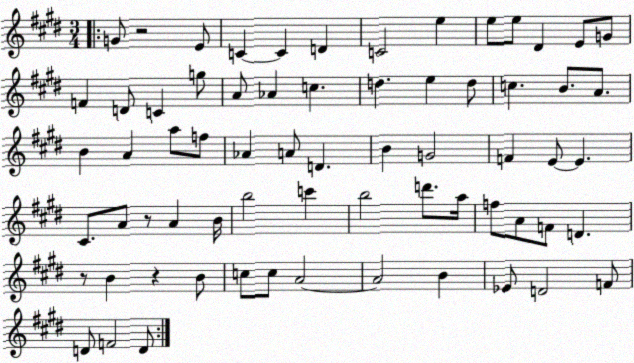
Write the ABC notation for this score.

X:1
T:
M:3/4
L:1/8
K:E
|: =G z4 E | =C2- =C2 =D2 | =C4 e2 | e e D2 E =G |
=F2 =D =C2 =g | A _A2 =c3 | =d3 e2 =d | =c3 B3/2 A3/2 |
B2 A2 a =f | _A2 =A =D3 | B2 =G4 | =F2 E- E3 |
C3/2 A z A2 B/2 | b4 =c'2 | b4 =d'3/2 a/2 | =f A =F =D3 |
z B2 z2 B | =c =c A4- | A4 B2 | _E =D4 =F |
=D =F4 =D :|